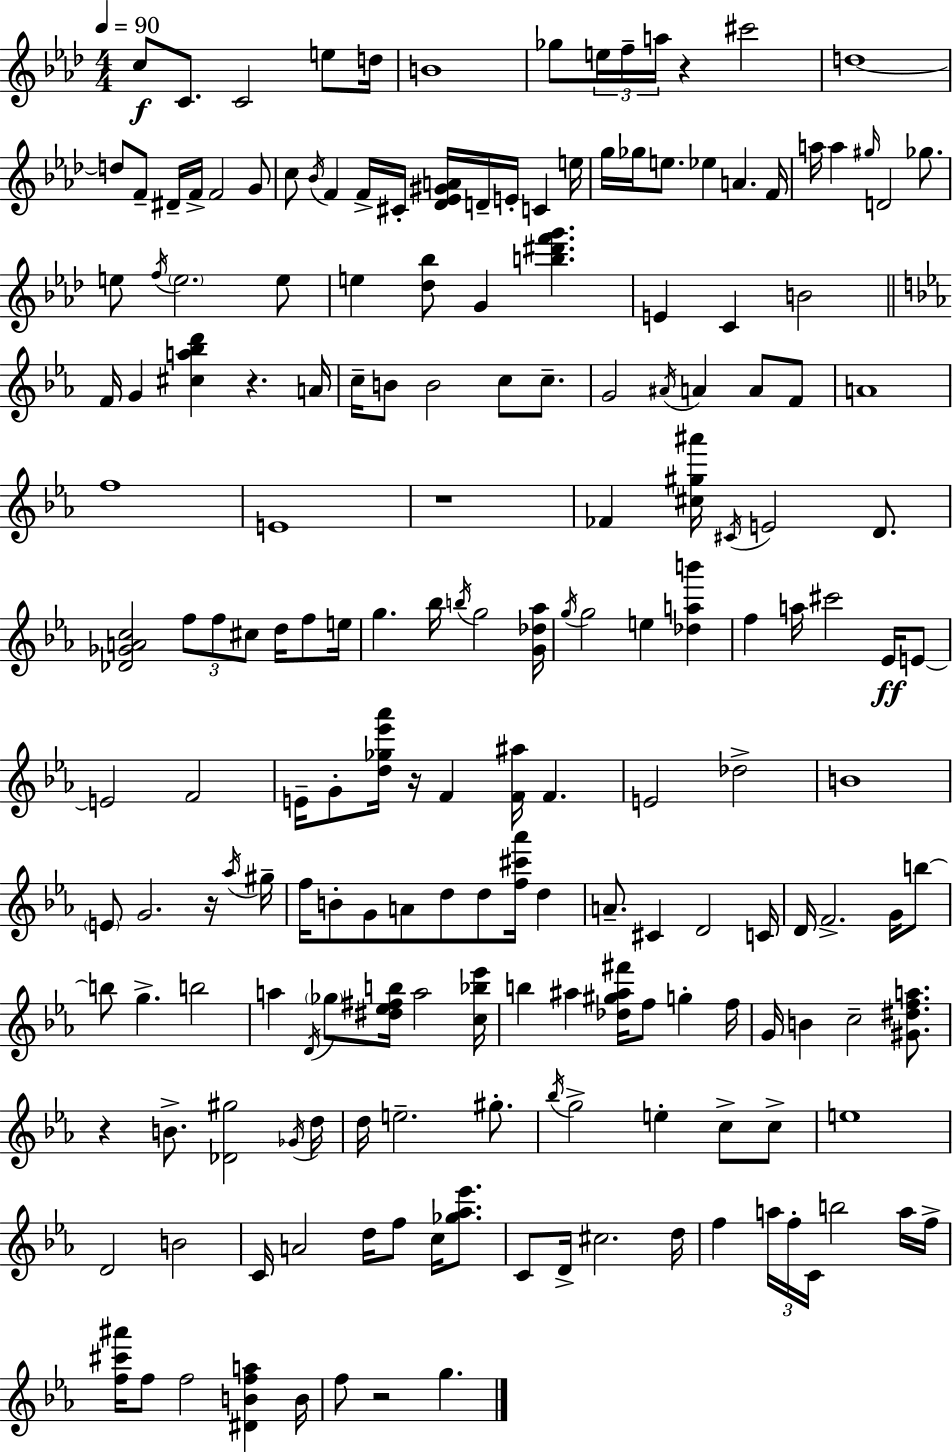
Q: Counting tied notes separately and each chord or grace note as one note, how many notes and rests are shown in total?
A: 189